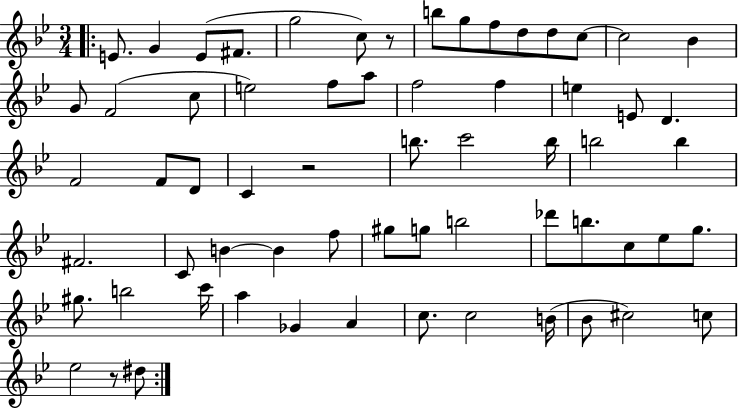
X:1
T:
M:3/4
L:1/8
K:Bb
|: =E3/2 G2 (=E ^F3/2 | g4 c) z | =b g f d d c- | c4 B2 |
G (F4 c | =e4) f a | f4 f2 | =e2 =E D3 |
F4 F D | C2 z4 | =b3/2 c'4 =b/2 | =b4 =b2 |
^F6 | C =B2- =B2 f | ^g =g =b4 | _d' =b3/2 c e g3/2 |
^g3/2 =b4 c'/2 | a2 _G2 A2 | c3/2 c4 (=B/2 | B ^c4) =c |
e4 z ^d :|